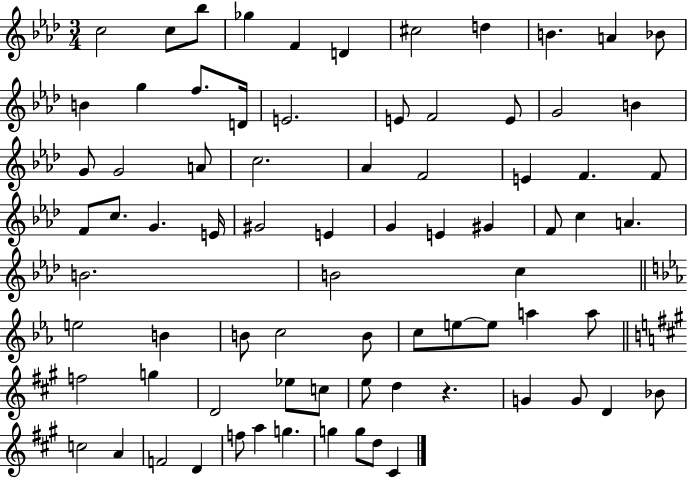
X:1
T:
M:3/4
L:1/8
K:Ab
c4 c b | _g2 F2 =D2 | ^c4 =d2 | =B3 =A2 _B |
=B2 g2 f3/2 =D/2 | =E6 | =E F4 =E | G4 =B2 |
G G4 =A | c6 | A2 F4 | =E2 F3 F |
F c3/2 G3 =E/2 | ^G4 =E2 | G2 =E2 ^G2 | F c2 =A3 |
=B6 | =B4 c2 ||
K:Eb
=e4 =B2 | =B c4 =B | c =e- =e =a2 =a ||
K:A
=f4 =g2 | D4 _e =c | e d2 z3 | =G2 =G D2 _B |
=c4 A2 | =F4 D2 | =f a2 =g3 | =g2 =g d C2 |]